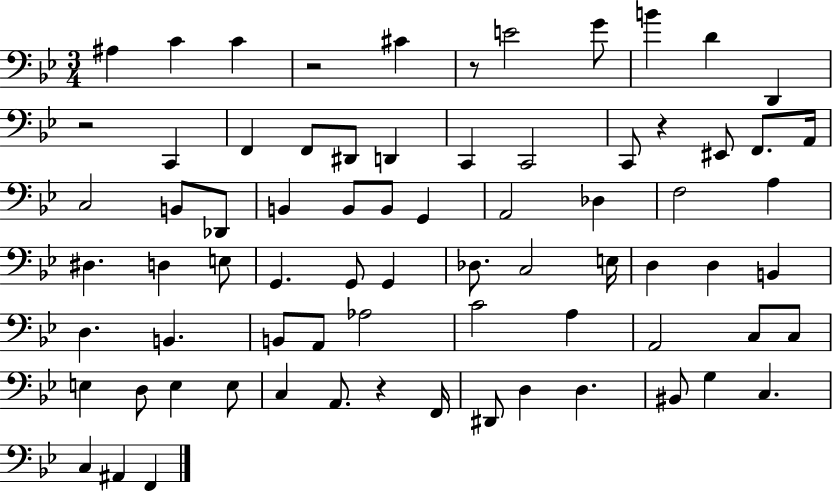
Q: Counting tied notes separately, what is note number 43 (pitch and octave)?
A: B2